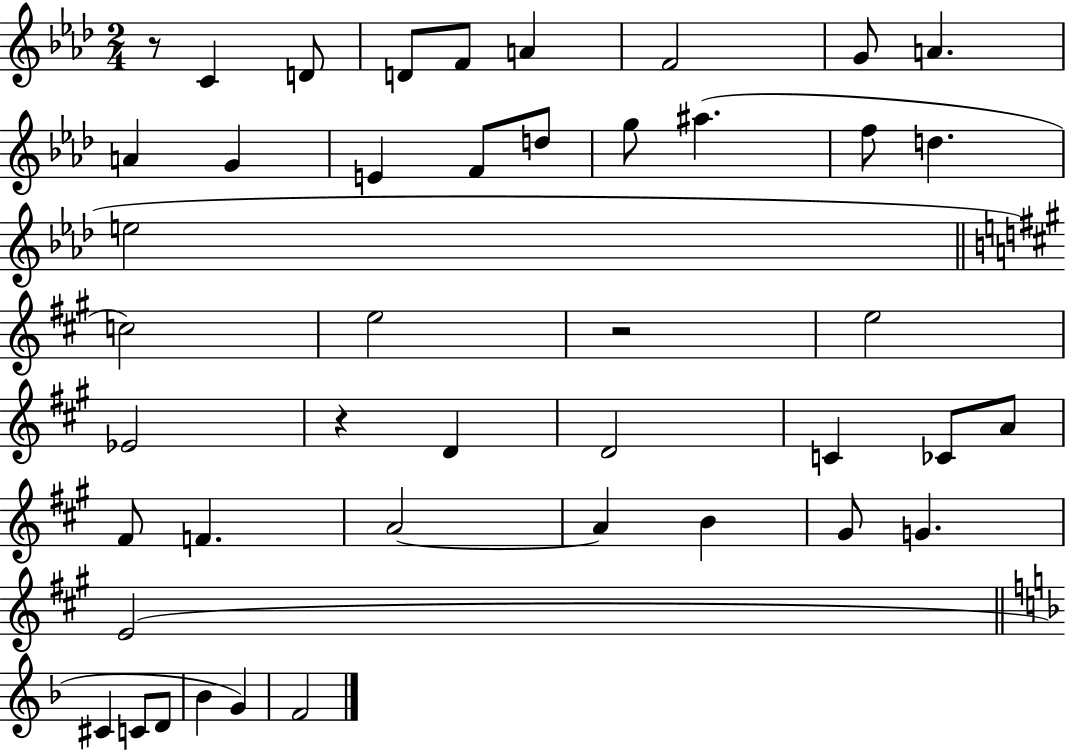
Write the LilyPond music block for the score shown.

{
  \clef treble
  \numericTimeSignature
  \time 2/4
  \key aes \major
  r8 c'4 d'8 | d'8 f'8 a'4 | f'2 | g'8 a'4. | \break a'4 g'4 | e'4 f'8 d''8 | g''8 ais''4.( | f''8 d''4. | \break e''2 | \bar "||" \break \key a \major c''2) | e''2 | r2 | e''2 | \break ees'2 | r4 d'4 | d'2 | c'4 ces'8 a'8 | \break fis'8 f'4. | a'2~ | a'4 b'4 | gis'8 g'4. | \break e'2( | \bar "||" \break \key f \major cis'4 c'8 d'8 | bes'4 g'4) | f'2 | \bar "|."
}